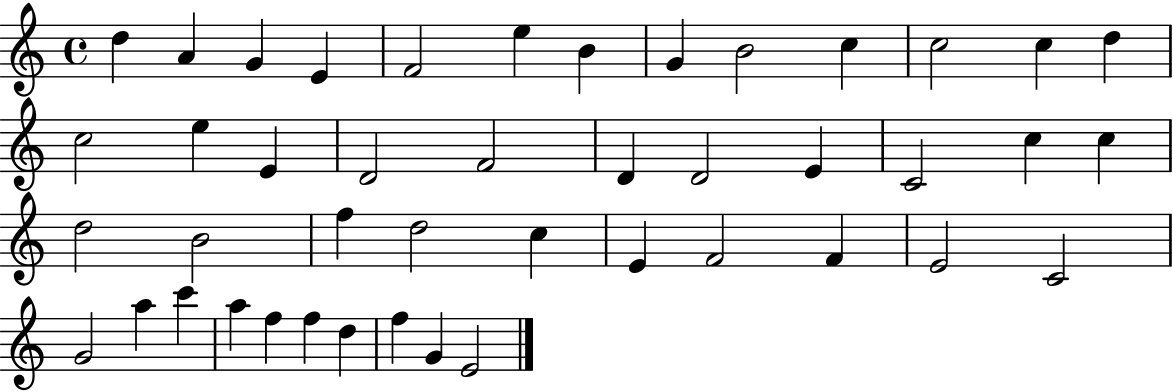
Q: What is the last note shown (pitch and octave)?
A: E4